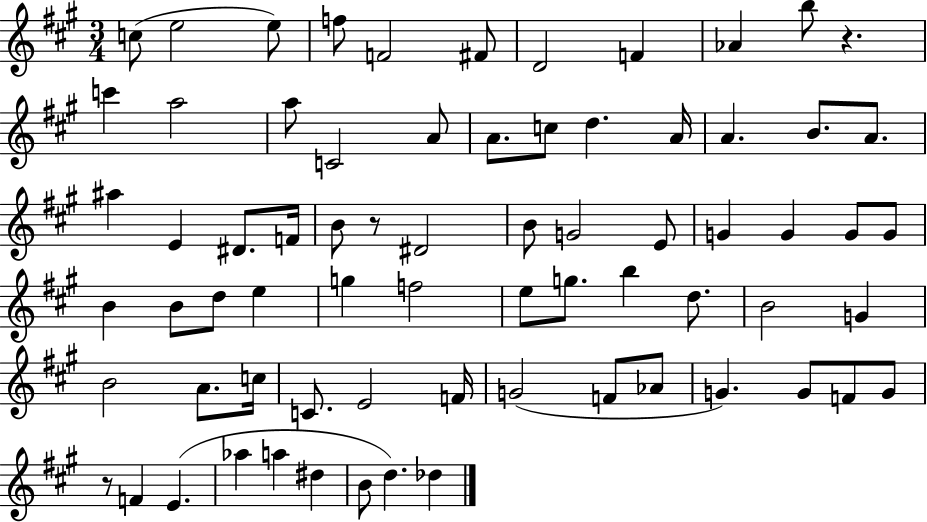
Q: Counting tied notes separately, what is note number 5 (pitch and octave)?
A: F4